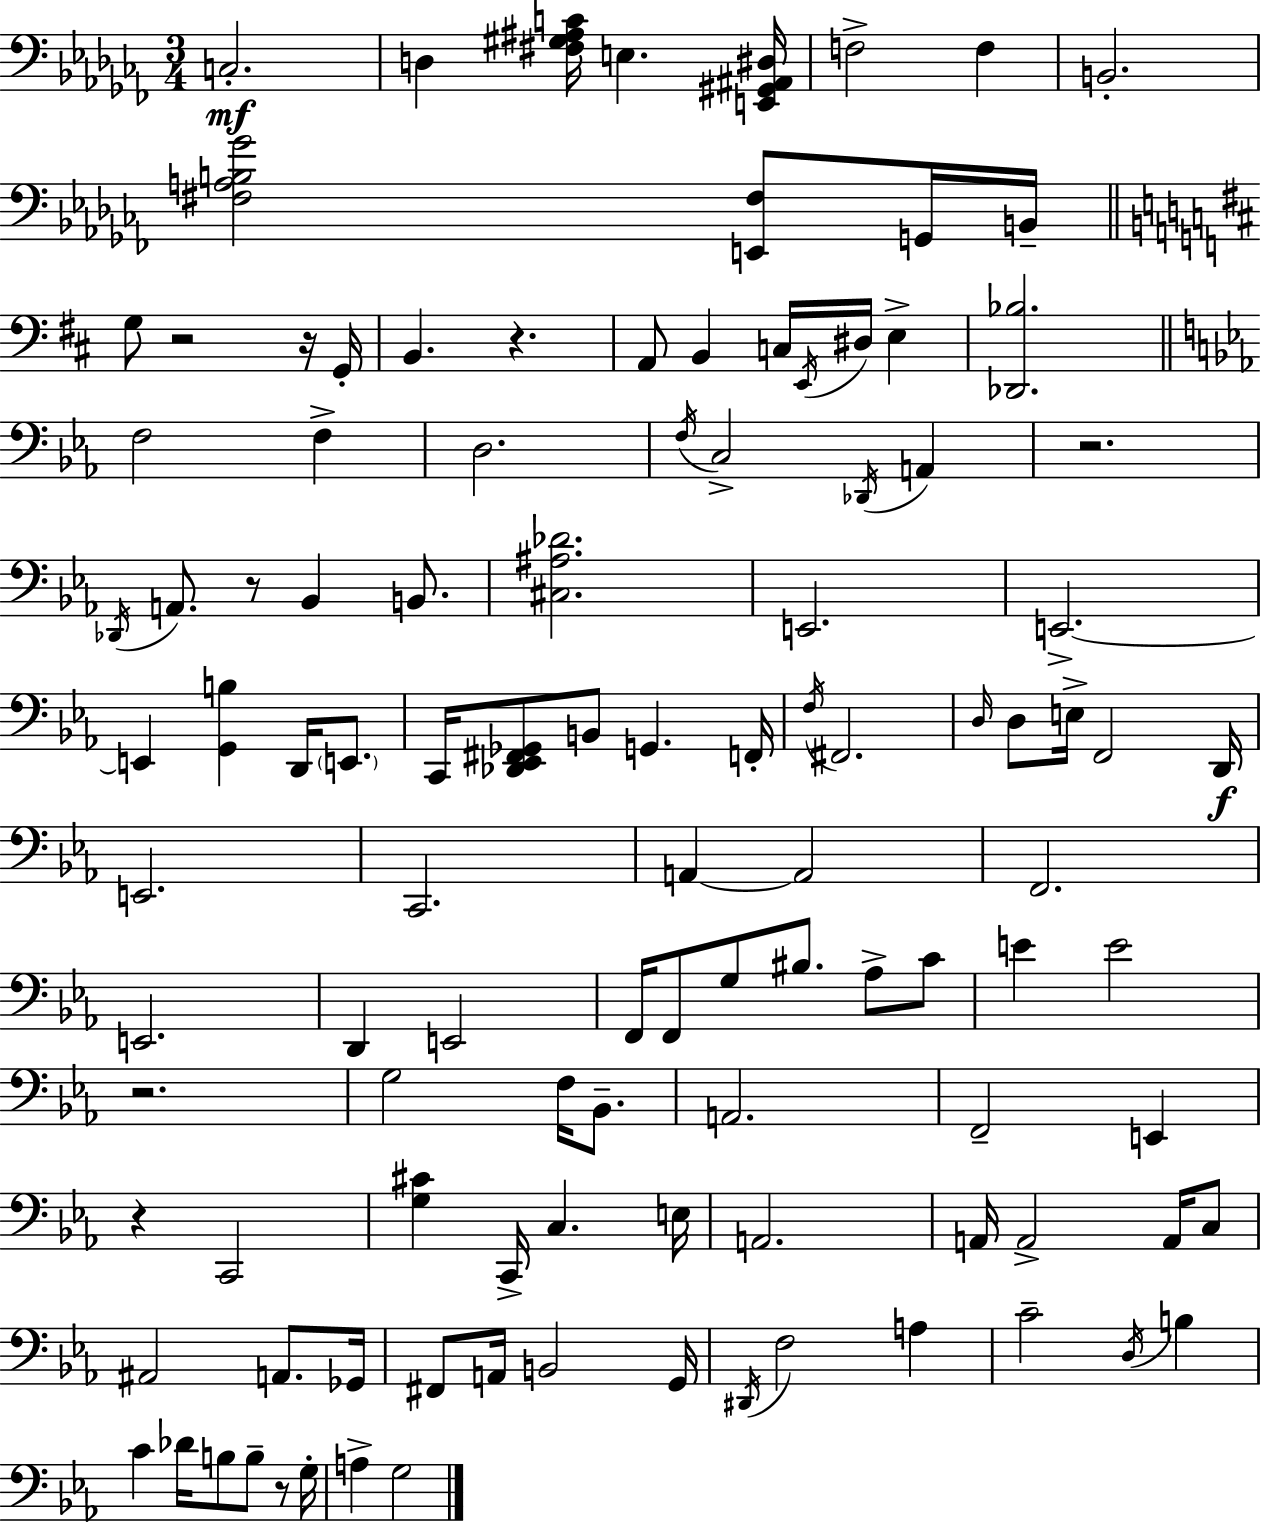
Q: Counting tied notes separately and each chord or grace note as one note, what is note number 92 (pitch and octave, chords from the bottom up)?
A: D#2